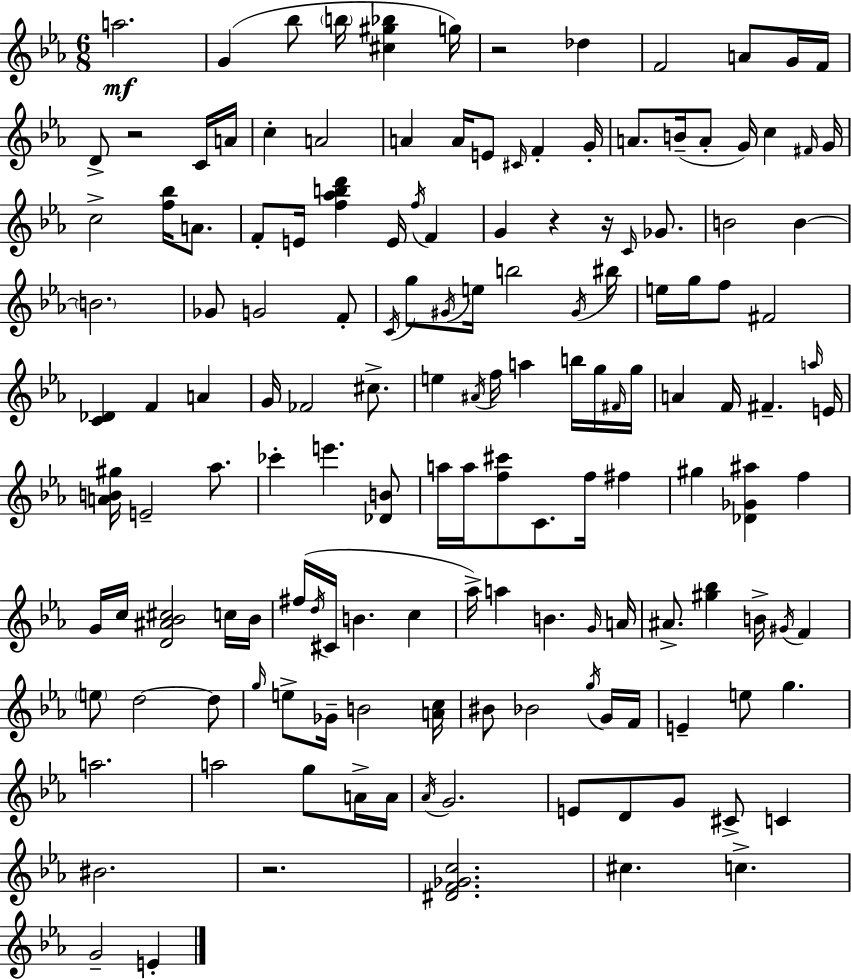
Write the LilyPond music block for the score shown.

{
  \clef treble
  \numericTimeSignature
  \time 6/8
  \key c \minor
  a''2.\mf | g'4( bes''8 \parenthesize b''16 <cis'' gis'' bes''>4 g''16) | r2 des''4 | f'2 a'8 g'16 f'16 | \break d'8-> r2 c'16 a'16 | c''4-. a'2 | a'4 a'16 e'8 \grace { cis'16 } f'4-. g'16-. | a'8. b'16--( a'8-. g'16) c''4 \grace { fis'16 } g'16 | \break c''2-> <f'' bes''>16 a'8. | f'8-. e'16 <f'' aes'' b'' d'''>4 e'16 \acciaccatura { f''16 } f'4 | g'4 r4 r16 \grace { c'16 } ges'8. | b'2 b'4~ | \break \parenthesize b'2. | ges'8 g'2 f'8-. | \acciaccatura { c'16 } g''8 \acciaccatura { gis'16 } e''16 b''2 \acciaccatura { gis'16 } bis''16 | e''16 g''16 f''8 fis'2 | \break <c' des'>4 f'4 a'4 | g'16 fes'2 cis''8.-> | e''4 \acciaccatura { ais'16 } f''16 a''4 b''16 g''16 \grace { fis'16 } g''16 | a'4 f'16 fis'4.-- \grace { a''16 } e'16 | \break <a' b' gis''>16 e'2-- aes''8. | ces'''4-. e'''4. <des' b'>8 | a''16 a''16 <f'' cis'''>8 c'8. f''16 fis''4 | gis''4 <des' ges' ais''>4 f''4 | \break g'16 c''16 <d' ais' bes' cis''>2 c''16 bes'16 | fis''16( \acciaccatura { d''16 } cis'16 b'4. c''4 | aes''16->) a''4 b'4. \grace { g'16 } a'16 | ais'8.-> <gis'' bes''>4 b'16-> \acciaccatura { gis'16 } f'4 | \break \parenthesize e''8 d''2~ d''8 | \grace { g''16 } e''8-> ges'16-- b'2 <a' c''>16 | bis'8 bes'2 \acciaccatura { g''16 } g'16 f'16 | e'4-- e''8 g''4. | \break a''2. | a''2 g''8 a'16-> a'16 | \acciaccatura { aes'16 } g'2. | e'8 d'8 g'8 cis'8-> c'4 | \break bis'2. | r2. | <dis' f' ges' c''>2. | cis''4. c''4.-> | \break g'2-- e'4-. | \bar "|."
}